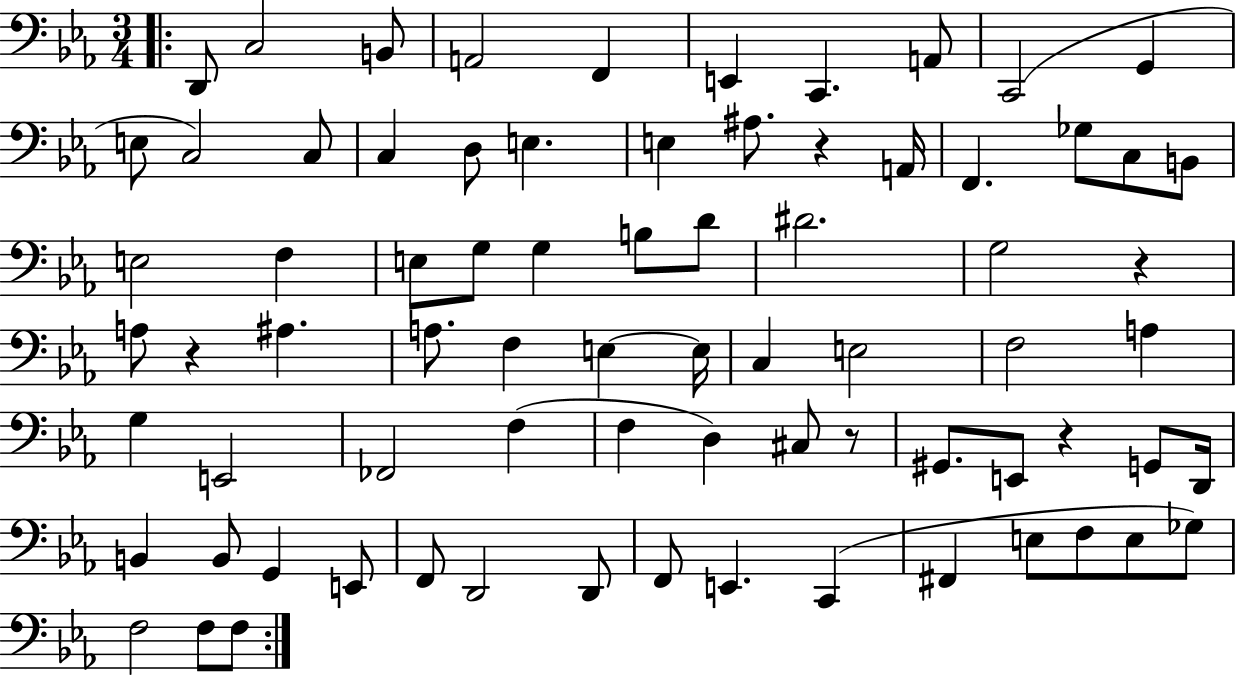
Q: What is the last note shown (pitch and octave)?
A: F3